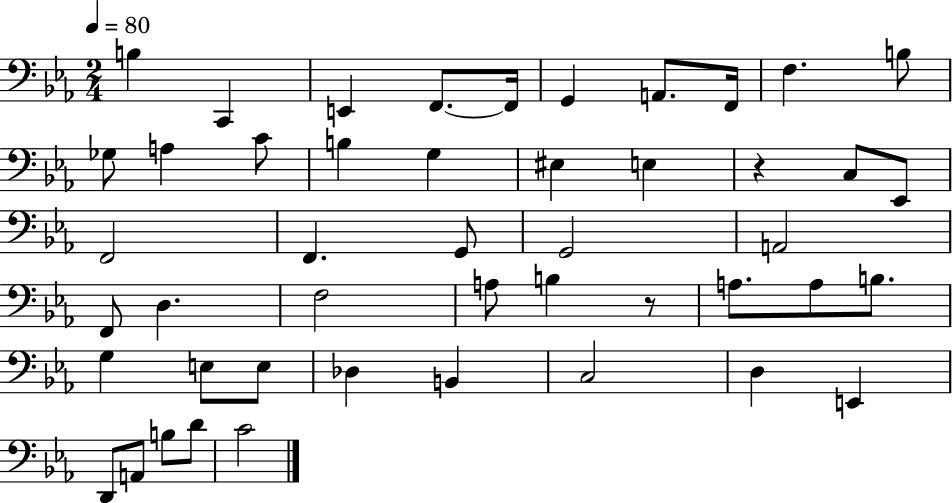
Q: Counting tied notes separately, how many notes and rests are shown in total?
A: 47